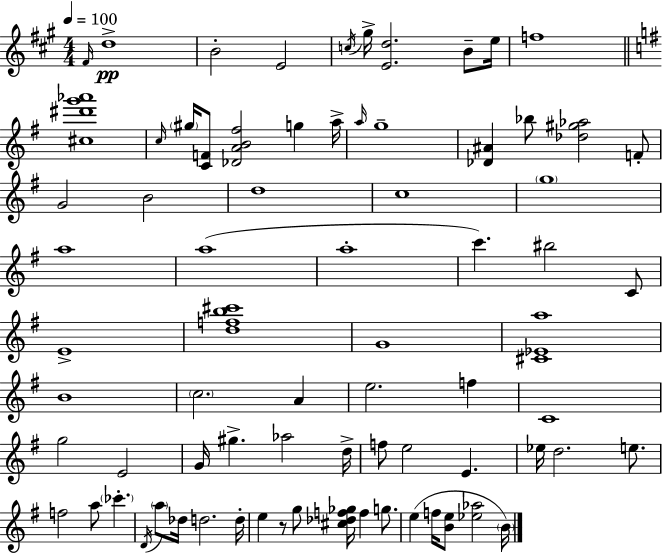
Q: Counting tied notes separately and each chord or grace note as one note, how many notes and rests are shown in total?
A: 75